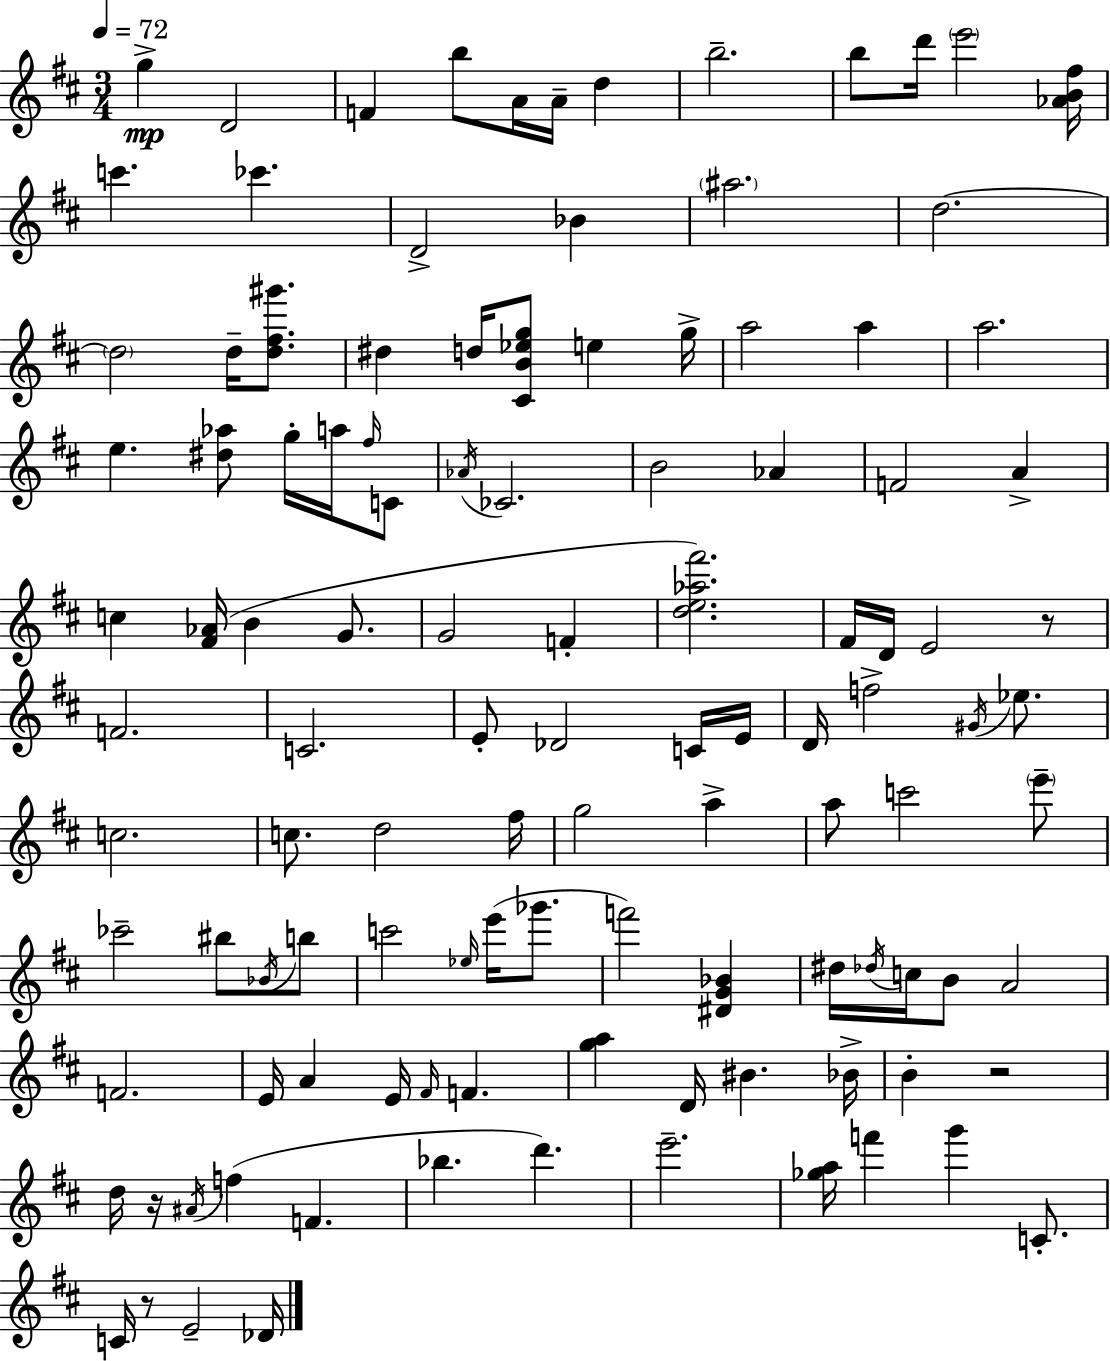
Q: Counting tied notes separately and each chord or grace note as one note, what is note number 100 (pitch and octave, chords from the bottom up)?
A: F4